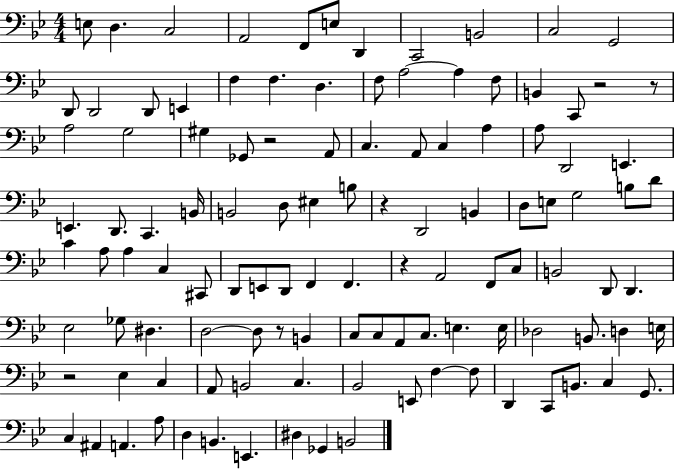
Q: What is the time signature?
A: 4/4